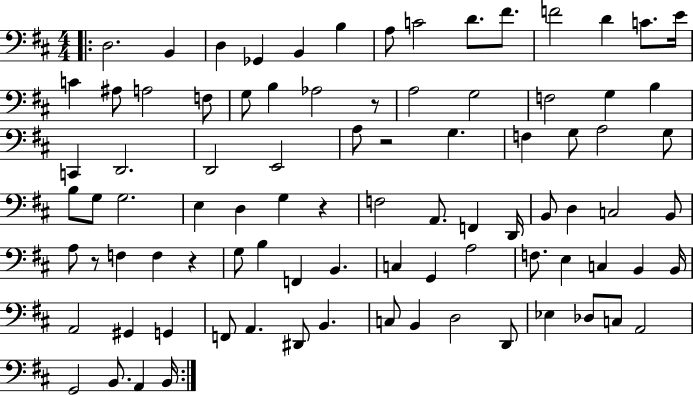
D3/h. B2/q D3/q Gb2/q B2/q B3/q A3/e C4/h D4/e. F#4/e. F4/h D4/q C4/e. E4/s C4/q A#3/e A3/h F3/e G3/e B3/q Ab3/h R/e A3/h G3/h F3/h G3/q B3/q C2/q D2/h. D2/h E2/h A3/e R/h G3/q. F3/q G3/e A3/h G3/e B3/e G3/e G3/h. E3/q D3/q G3/q R/q F3/h A2/e. F2/q D2/s B2/e D3/q C3/h B2/e A3/e R/e F3/q F3/q R/q G3/e B3/q F2/q B2/q. C3/q G2/q A3/h F3/e. E3/q C3/q B2/q B2/s A2/h G#2/q G2/q F2/e A2/q. D#2/e B2/q. C3/e B2/q D3/h D2/e Eb3/q Db3/e C3/e A2/h G2/h B2/e. A2/q B2/s